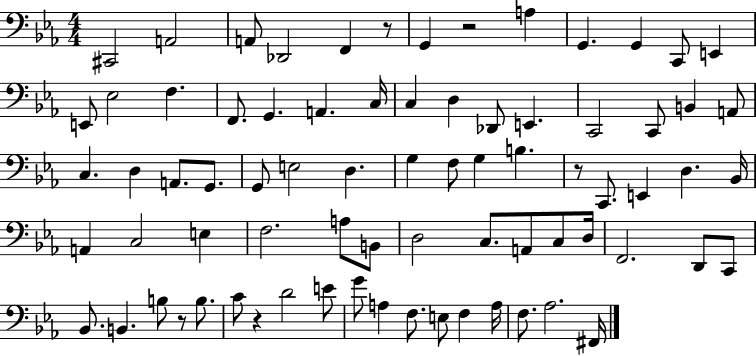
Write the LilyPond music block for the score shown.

{
  \clef bass
  \numericTimeSignature
  \time 4/4
  \key ees \major
  cis,2 a,2 | a,8 des,2 f,4 r8 | g,4 r2 a4 | g,4. g,4 c,8 e,4 | \break e,8 ees2 f4. | f,8. g,4. a,4. c16 | c4 d4 des,8 e,4. | c,2 c,8 b,4 a,8 | \break c4. d4 a,8. g,8. | g,8 e2 d4. | g4 f8 g4 b4. | r8 c,8. e,4 d4. bes,16 | \break a,4 c2 e4 | f2. a8 b,8 | d2 c8. a,8 c8 d16 | f,2. d,8 c,8 | \break bes,8. b,4. b8 r8 b8. | c'8 r4 d'2 e'8 | g'8 a4 f8. e8 f4 a16 | f8. aes2. fis,16 | \break \bar "|."
}